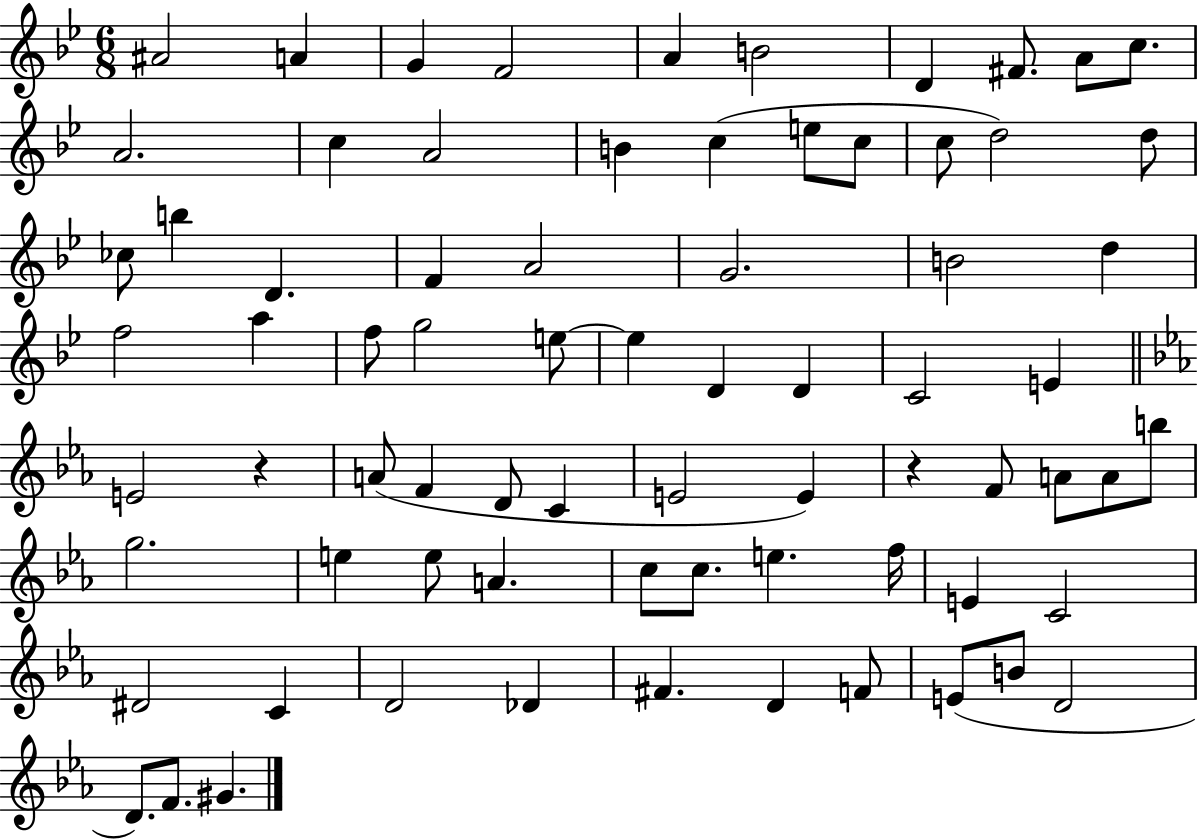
X:1
T:
M:6/8
L:1/8
K:Bb
^A4 =A2 | G2 F4 | A2 =B4 | D2 ^F3/2 A c3/2 |
A6 | c2 A4 | =B2 (c2 =e c | c d4) d |
_c =b2 D3 | F2 A4 | G6 | =B4 d2 |
f4 a2 | f g4 =e- | =e2 D2 D2 | C4 =E2 ||
K:Cm
=E4 z2 | (=A F2 D C2 | =E4 =E2) | z2 F =A =A =b |
g6 | =e2 =e =A3 | c c3/2 =e3 f/2 | =E2 C4 |
^D4 C2 | D4 _D2 | ^F3 D2 =F | (=E =B D4 |
D3/2) F3/2 ^G3 |]